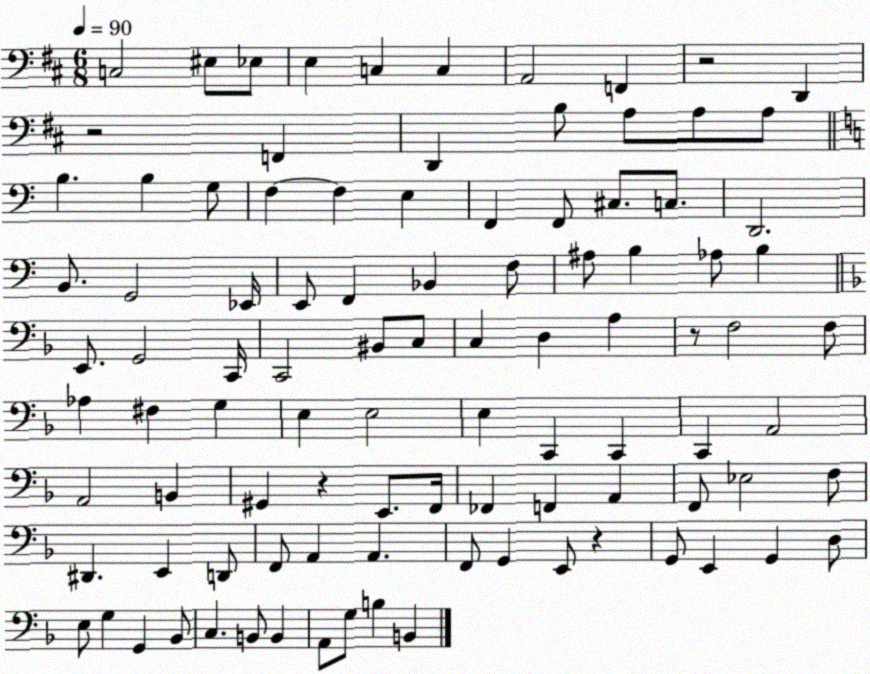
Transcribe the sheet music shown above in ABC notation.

X:1
T:
M:6/8
L:1/8
Q:1/4=90
K:D clef=bass
=C,4 ^E, _E, | E,2 =C,2 =C,2 | A,,4 =F,,2 | z4 D,,2 |
z4 =F,,2 | D,,2 B, A, A, A, ||
K:C clef=bass
B,3 B,2 G, | F,2- F,2 E,2 | F,,2 F,, ^C,3/2 =C,3/2 | D,,6 |
B,,3/2 G,,4 _E,,/2 | E,, F,,2 _B,,2 F, | ^A, B,2 _A, B,2 ||
K:Dm clef=bass
E,,3/2 G,,4 C,,/2 | C,,4 ^B,, C, | C,2 D,2 A,2 | z F,4 F, |
_A,2 ^F,2 G,2 | E,2 E,4 | E,2 C,,2 C,,2 | C,,2 A,,4 |
A,,4 =B,,2 | ^G,,2 z2 E,,3/2 F,,/2 | _F,,2 =F,,2 A,,2 | F,, _E,4 F, |
^D,,3 E,,2 =D,, | F,, A,,2 A,,3 | F,, G,,2 E,, z2 | G,, E,,2 G,,2 D, |
E, G,2 G,,2 B,, | C,3 =B,, =B,,2 | A,, G, =B,2 =B,,2 |]